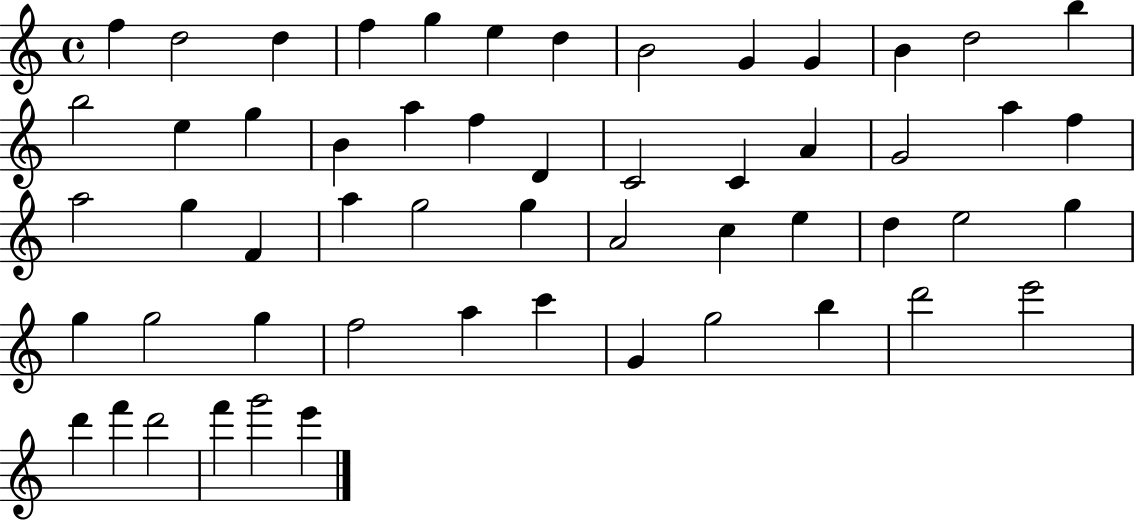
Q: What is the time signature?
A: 4/4